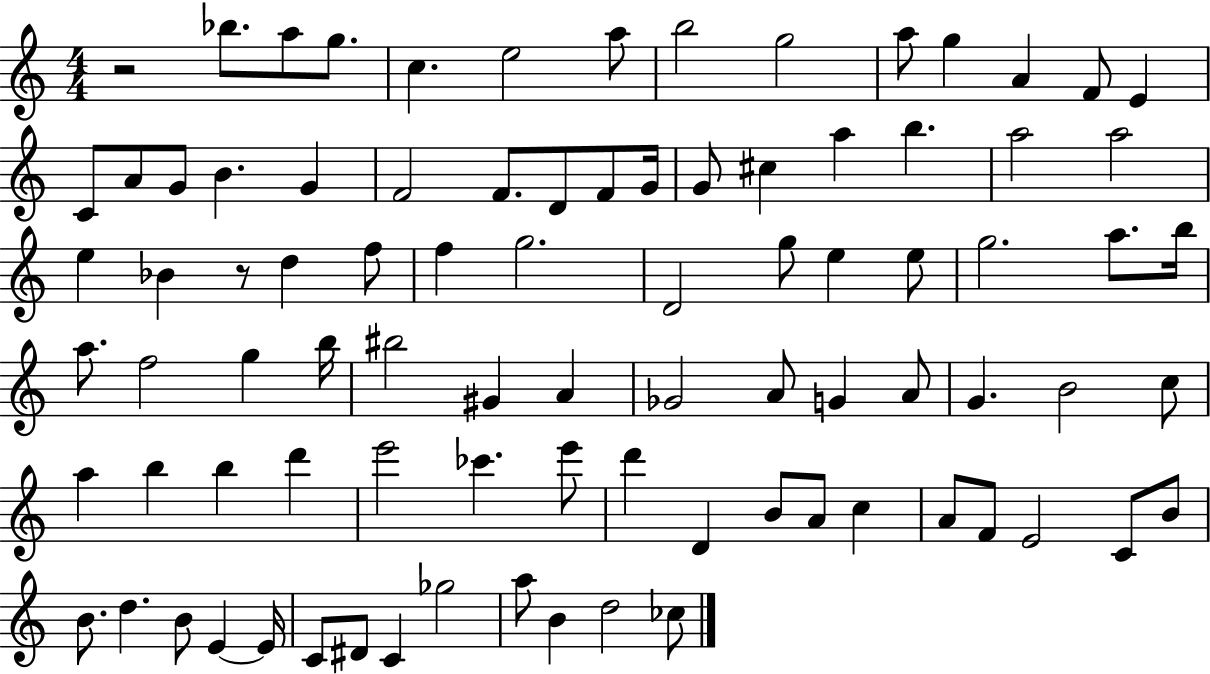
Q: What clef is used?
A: treble